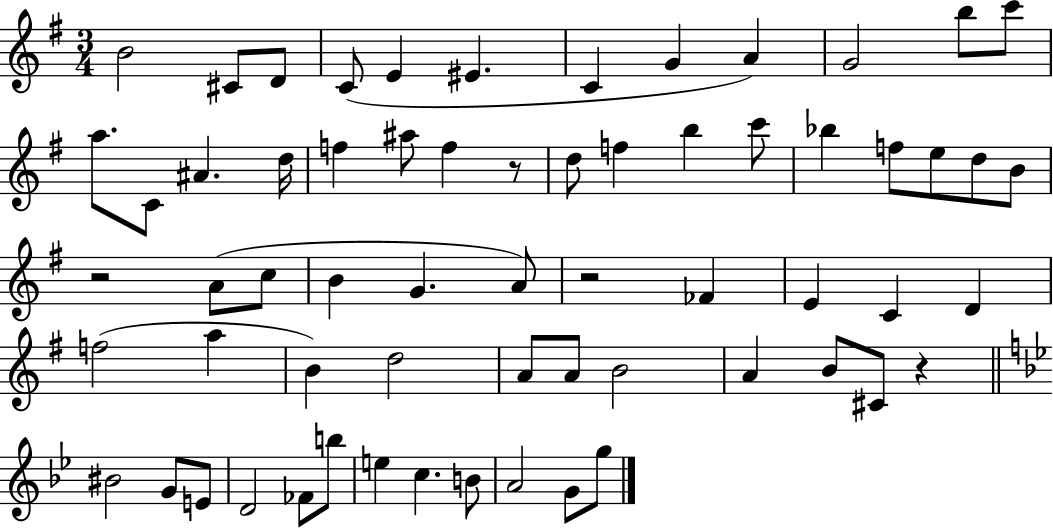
X:1
T:
M:3/4
L:1/8
K:G
B4 ^C D | (C E2 ^E3 | C2 G2 A2) | G4 b c' |
a3/2 C ^A3 d/2 | =f2 ^a =f2 z | d =f2 b2 c' | _b2 =f e d =B |
z4 (A c | B2 G3 A) | z4 _F2 | E2 C2 D2 |
(=f4 a2 | B2) d4 | A A B4 | A2 B ^C z2 ||
K:Bb
^B4 G =E | D4 _F =b | =e2 c3 =B | A4 G g |]